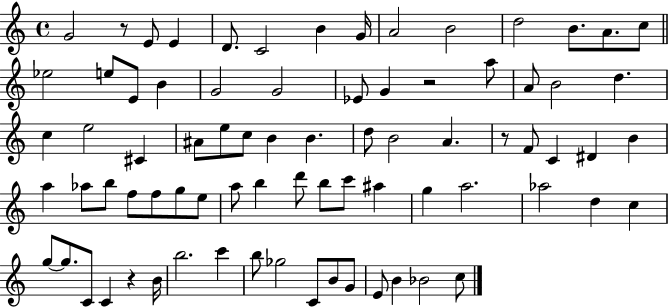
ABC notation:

X:1
T:
M:C
L:1/8
K:C
G4 z E E2 | D3/2 C4 B2 G/2 | A4 B4 | d4 B3/2 A3/2 c ||
K:Am
_e4 =e =E B2 | G4 G4 | _E G2 z4 a | A B4 d3 |
c2 e4 ^C2 | ^A e c B2 B3 | d B4 A3 | z F C2 ^D2 B2 |
a2 _a b f f g e | a b2 d' b c' ^a2 | g2 a6 | _a4 d2 c2 |
g- g3/2 C C2 z2 B/2 | b6 c'2 | b _g4 C B =G | E B2 _B4 c |]